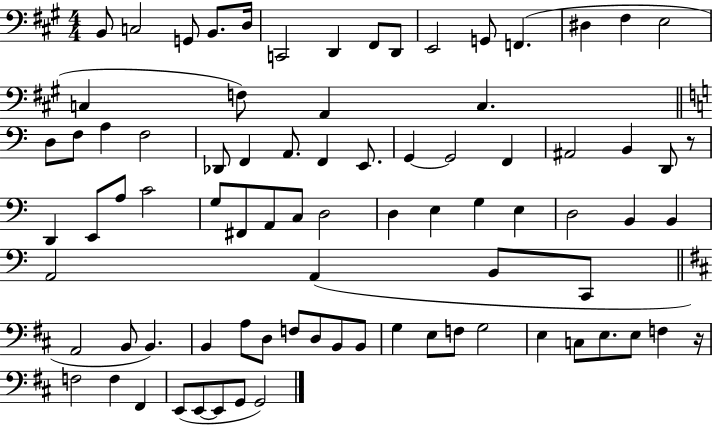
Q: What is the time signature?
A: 4/4